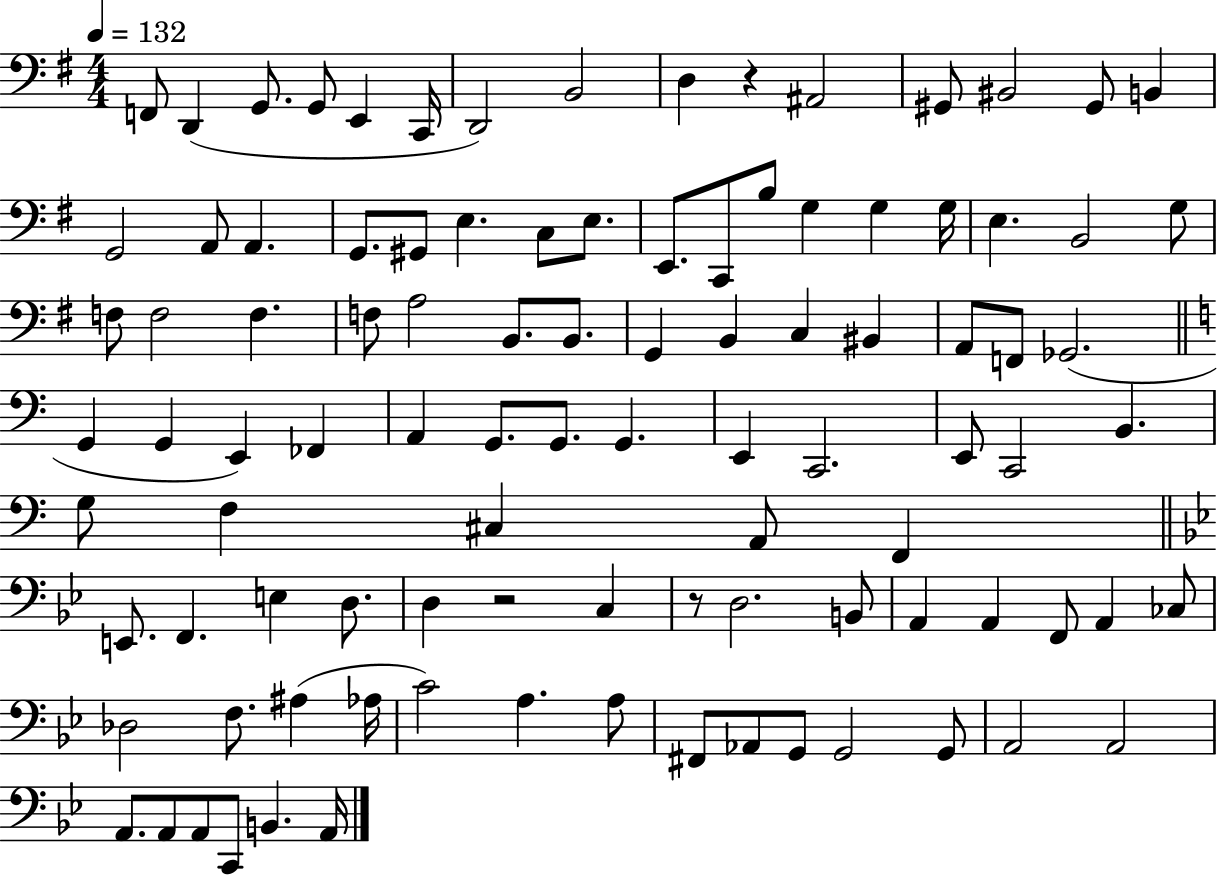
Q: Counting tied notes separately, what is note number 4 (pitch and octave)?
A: G2